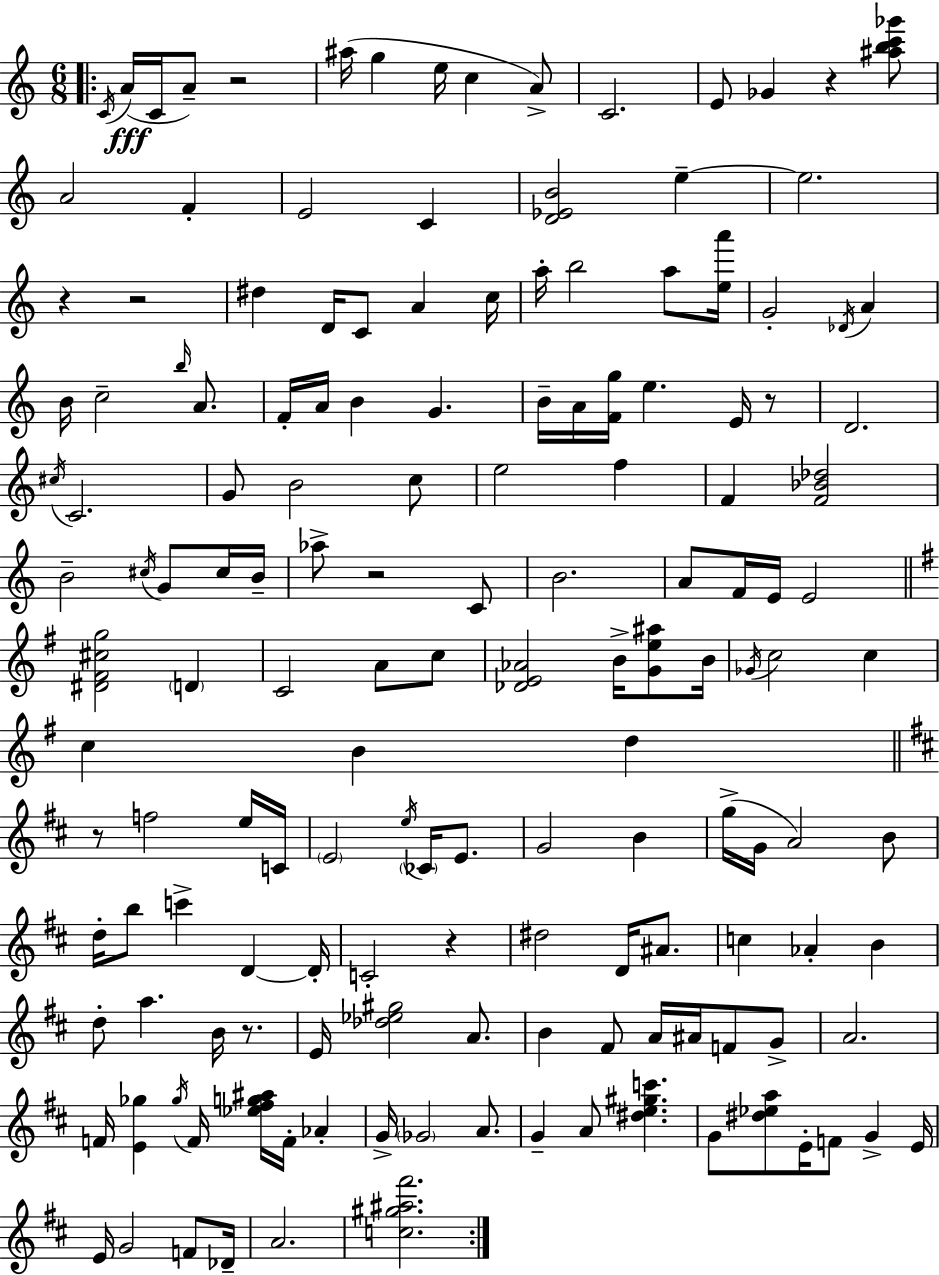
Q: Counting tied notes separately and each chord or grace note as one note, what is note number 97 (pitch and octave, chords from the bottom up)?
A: B5